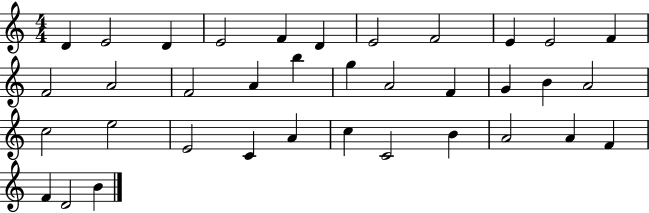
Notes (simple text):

D4/q E4/h D4/q E4/h F4/q D4/q E4/h F4/h E4/q E4/h F4/q F4/h A4/h F4/h A4/q B5/q G5/q A4/h F4/q G4/q B4/q A4/h C5/h E5/h E4/h C4/q A4/q C5/q C4/h B4/q A4/h A4/q F4/q F4/q D4/h B4/q